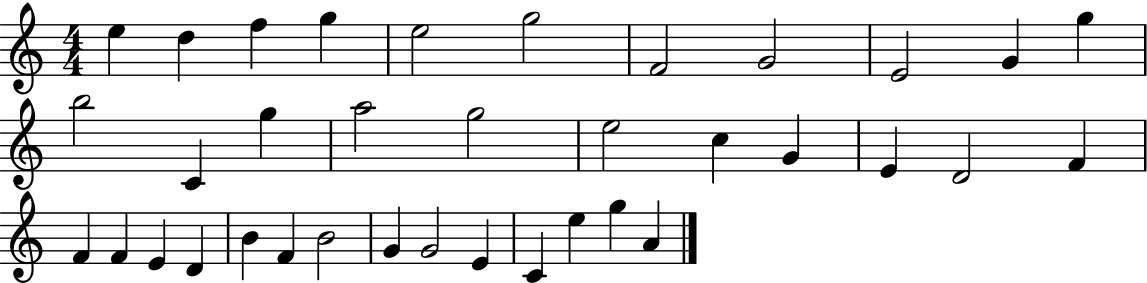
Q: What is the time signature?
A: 4/4